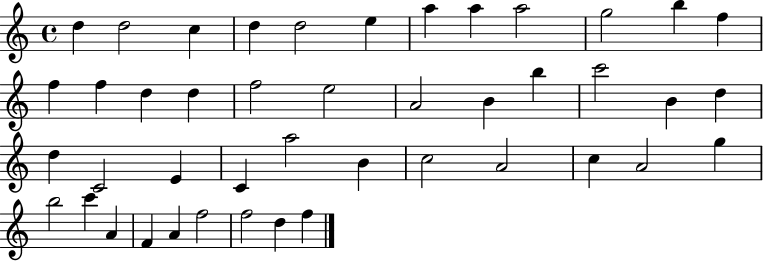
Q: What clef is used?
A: treble